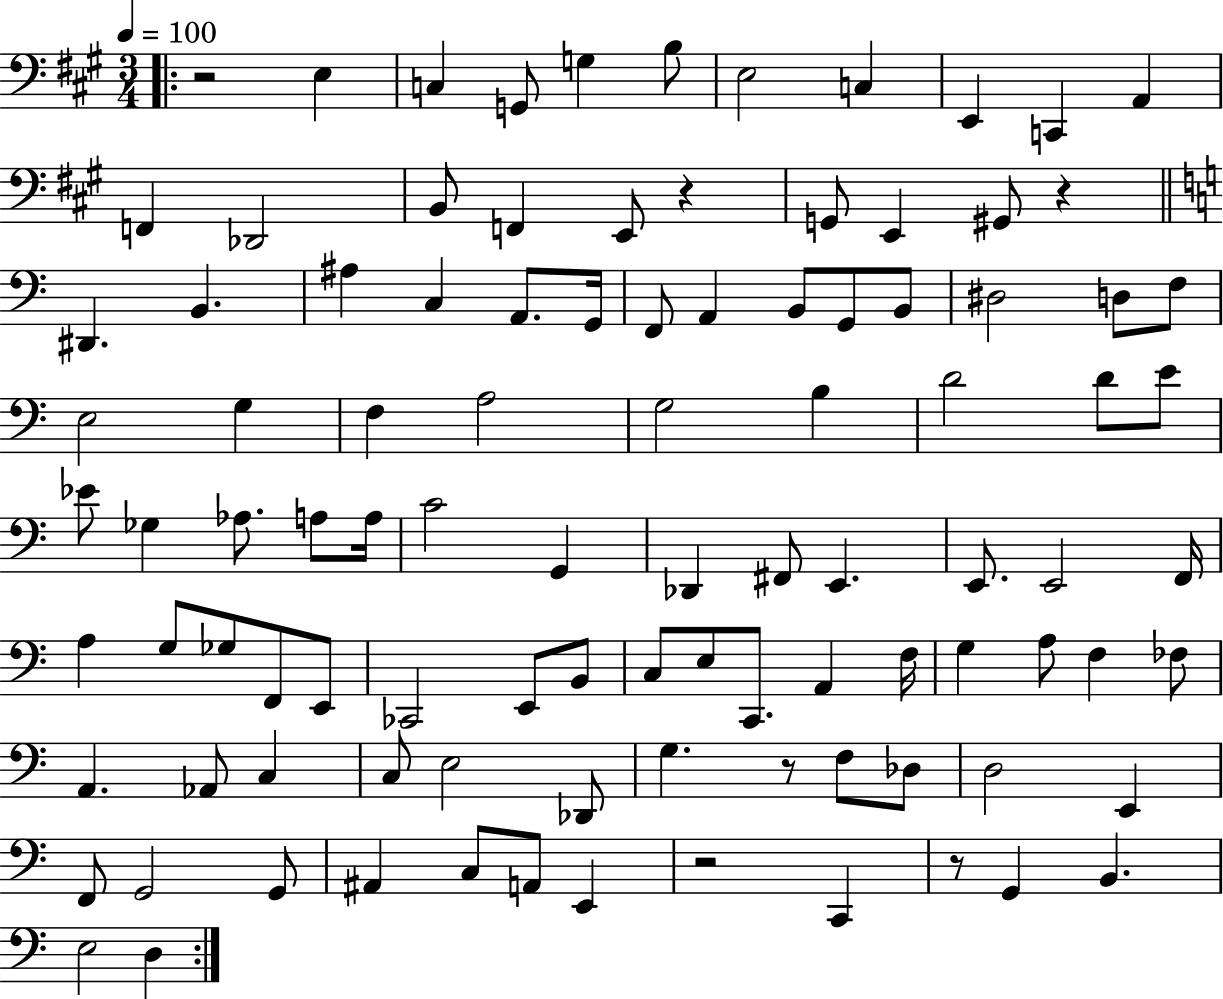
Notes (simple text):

R/h E3/q C3/q G2/e G3/q B3/e E3/h C3/q E2/q C2/q A2/q F2/q Db2/h B2/e F2/q E2/e R/q G2/e E2/q G#2/e R/q D#2/q. B2/q. A#3/q C3/q A2/e. G2/s F2/e A2/q B2/e G2/e B2/e D#3/h D3/e F3/e E3/h G3/q F3/q A3/h G3/h B3/q D4/h D4/e E4/e Eb4/e Gb3/q Ab3/e. A3/e A3/s C4/h G2/q Db2/q F#2/e E2/q. E2/e. E2/h F2/s A3/q G3/e Gb3/e F2/e E2/e Cb2/h E2/e B2/e C3/e E3/e C2/e. A2/q F3/s G3/q A3/e F3/q Fb3/e A2/q. Ab2/e C3/q C3/e E3/h Db2/e G3/q. R/e F3/e Db3/e D3/h E2/q F2/e G2/h G2/e A#2/q C3/e A2/e E2/q R/h C2/q R/e G2/q B2/q. E3/h D3/q